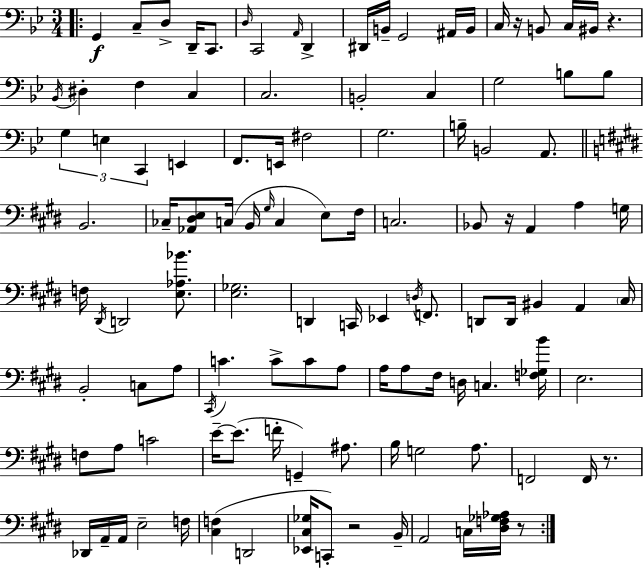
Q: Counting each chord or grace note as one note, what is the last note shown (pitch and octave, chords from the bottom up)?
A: [D#3,F3,Gb3,Ab3]